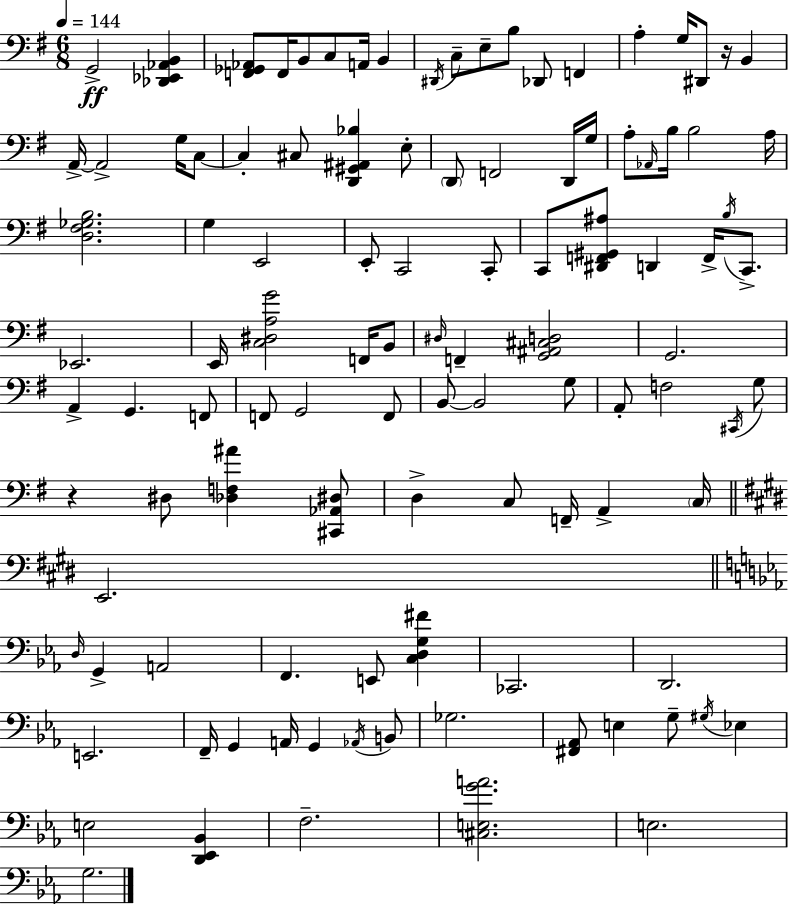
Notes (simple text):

G2/h [Db2,Eb2,Ab2,B2]/q [F2,Gb2,Ab2]/e F2/s B2/e C3/e A2/s B2/q {D#2/s} C3/e E3/e B3/e Db2/e F2/q A3/q G3/s D#2/e R/s B2/q A2/s A2/h G3/s C3/e C3/q C#3/e [D2,G#2,A#2,Bb3]/q E3/e D2/e F2/h D2/s G3/s A3/e {Ab2/s} B3/s B3/h A3/s [D3,F#3,Gb3,B3]/h. G3/q E2/h E2/e C2/h C2/e C2/e [D#2,F2,G#2,A#3]/e D2/q F2/s {B3/s} C2/e. Eb2/h. E2/s [C3,D#3,A3,G4]/h F2/s B2/e {D#3/s} F2/q [G2,A#2,C#3,D3]/h G2/h. A2/q G2/q. F2/e F2/e G2/h F2/e B2/e B2/h G3/e A2/e F3/h {C#2/s} G3/e R/q D#3/e [Db3,F3,A#4]/q [C#2,Ab2,D#3]/e D3/q C3/e F2/s A2/q C3/s E2/h. {D3/s} G2/q A2/h F2/q. E2/e [C3,D3,G3,F#4]/q Cb2/h. D2/h. E2/h. F2/s G2/q A2/s G2/q {Ab2/s} B2/e Gb3/h. [F#2,Ab2]/e E3/q G3/e {G#3/s} Eb3/q E3/h [D2,Eb2,Bb2]/q F3/h. [C#3,E3,G4,A4]/h. E3/h. G3/h.